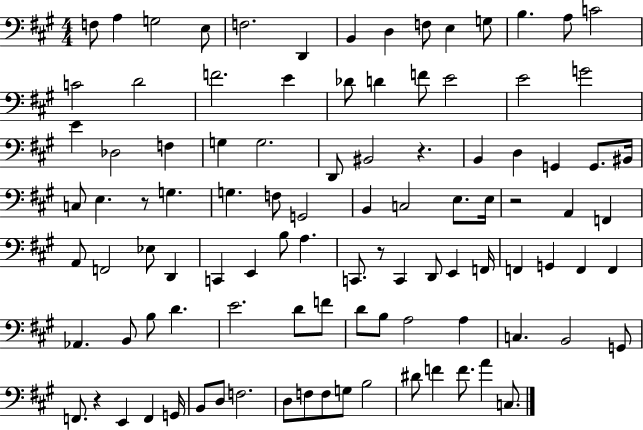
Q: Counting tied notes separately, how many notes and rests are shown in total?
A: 101